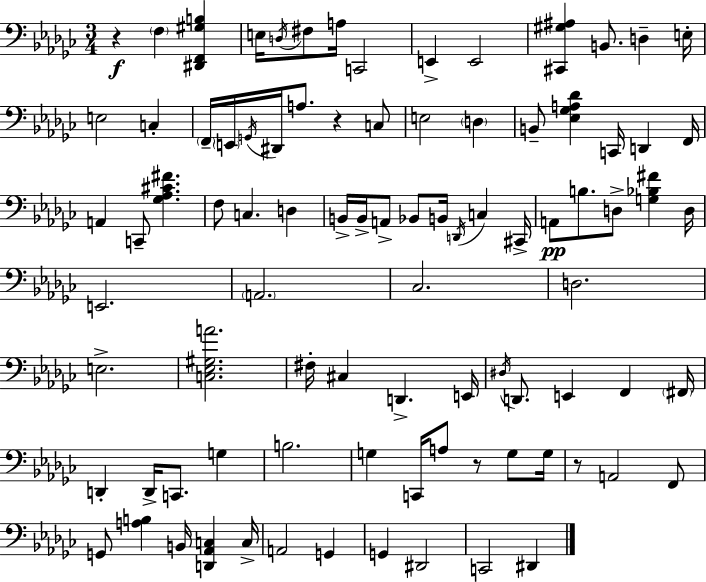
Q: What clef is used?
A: bass